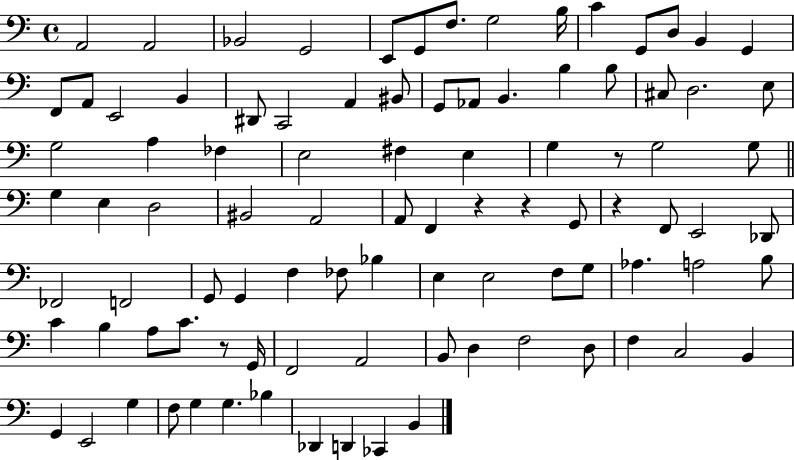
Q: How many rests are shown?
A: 5